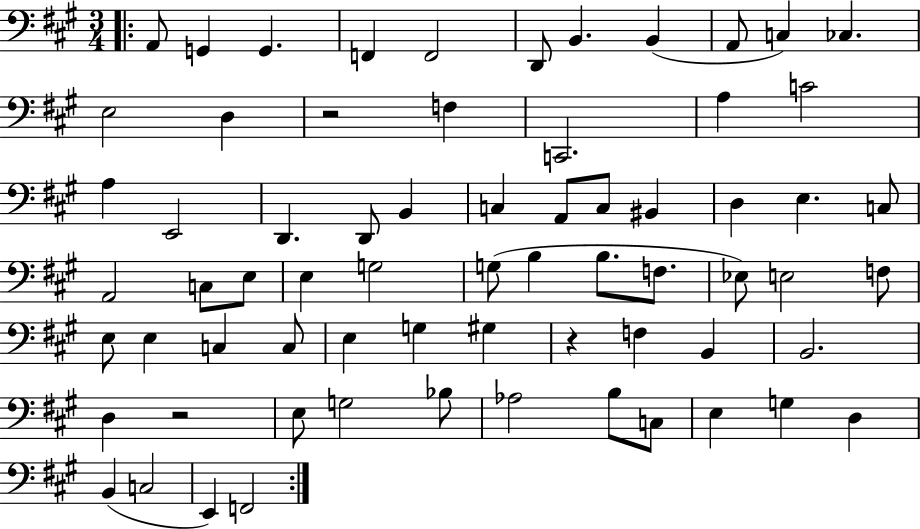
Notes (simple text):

A2/e G2/q G2/q. F2/q F2/h D2/e B2/q. B2/q A2/e C3/q Cb3/q. E3/h D3/q R/h F3/q C2/h. A3/q C4/h A3/q E2/h D2/q. D2/e B2/q C3/q A2/e C3/e B#2/q D3/q E3/q. C3/e A2/h C3/e E3/e E3/q G3/h G3/e B3/q B3/e. F3/e. Eb3/e E3/h F3/e E3/e E3/q C3/q C3/e E3/q G3/q G#3/q R/q F3/q B2/q B2/h. D3/q R/h E3/e G3/h Bb3/e Ab3/h B3/e C3/e E3/q G3/q D3/q B2/q C3/h E2/q F2/h